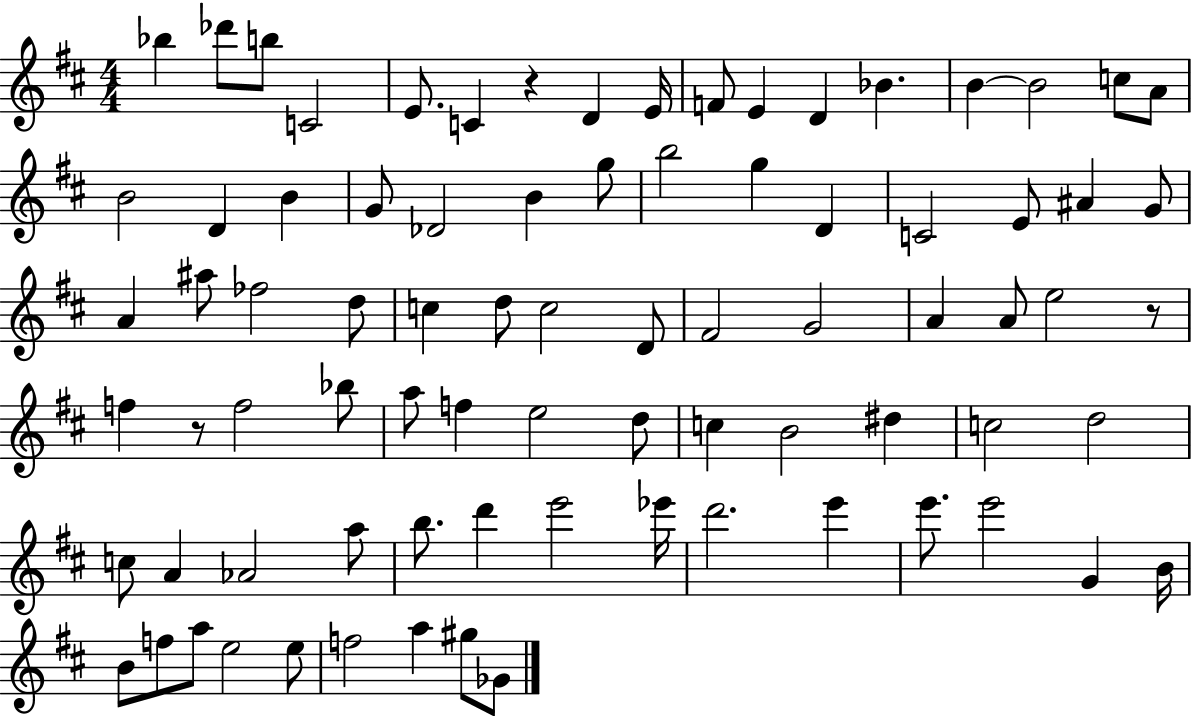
X:1
T:
M:4/4
L:1/8
K:D
_b2 _d' =b =C4 | E3/2 =C2 z2 D2 E/2 | =F E2 D2 _B3 | B2- B4 =c A |
B4 D2 B2 | G _D4 B2 g | b4 g2 D2 | =C4 E ^A2 G |
A2 ^a _f4 d | =c2 d =c4 D | F4 G4 | A2 A e4 z |
=f2 z =f4 _b | a =f2 e4 d | =c2 B4 ^d2 | =c4 d4 |
=c A2 _A4 =a | b3/2 d'2 e'4 _e'/2 | d'6 e'2 | e'3/2 e'4 G2 B/2 |
B =f a e4 e | =f4 a2 ^g _G |]